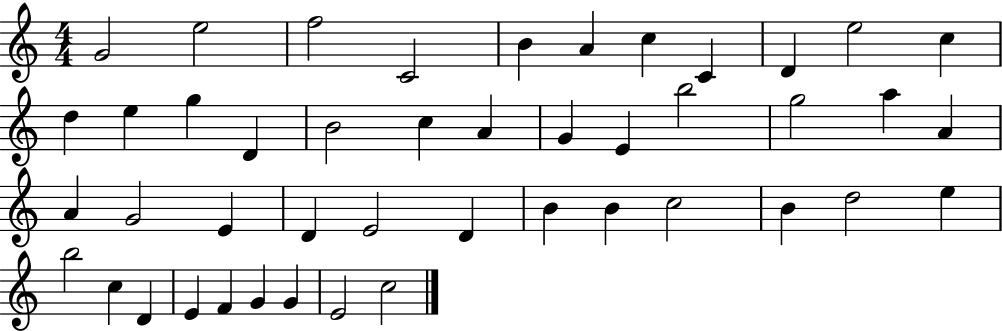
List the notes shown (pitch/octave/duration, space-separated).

G4/h E5/h F5/h C4/h B4/q A4/q C5/q C4/q D4/q E5/h C5/q D5/q E5/q G5/q D4/q B4/h C5/q A4/q G4/q E4/q B5/h G5/h A5/q A4/q A4/q G4/h E4/q D4/q E4/h D4/q B4/q B4/q C5/h B4/q D5/h E5/q B5/h C5/q D4/q E4/q F4/q G4/q G4/q E4/h C5/h